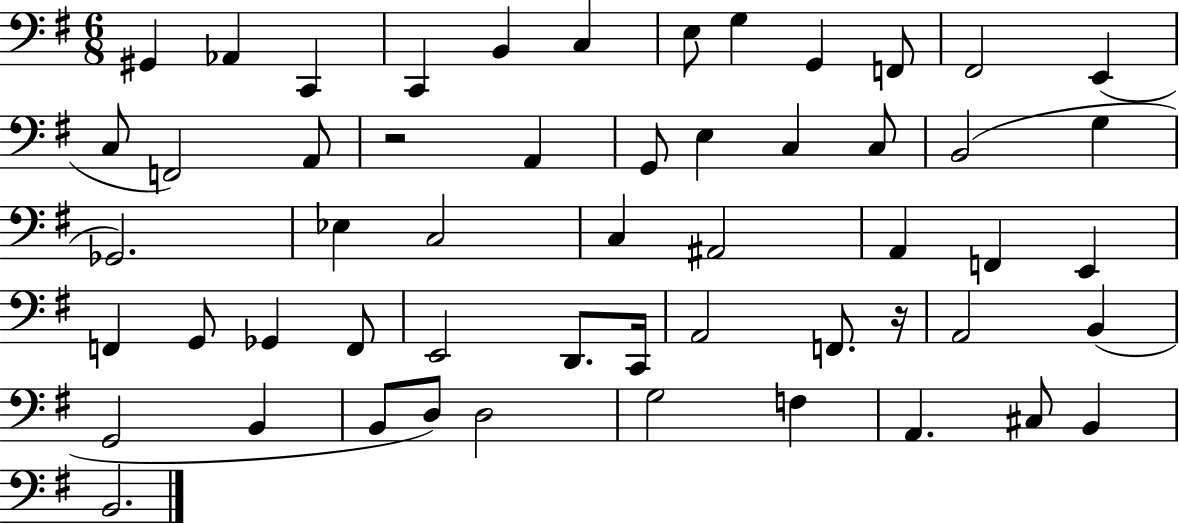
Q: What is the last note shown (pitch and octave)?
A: B2